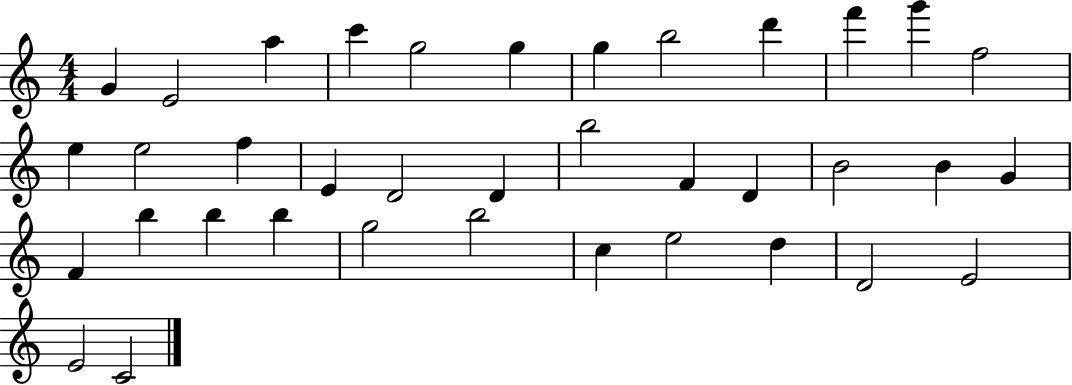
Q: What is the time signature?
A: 4/4